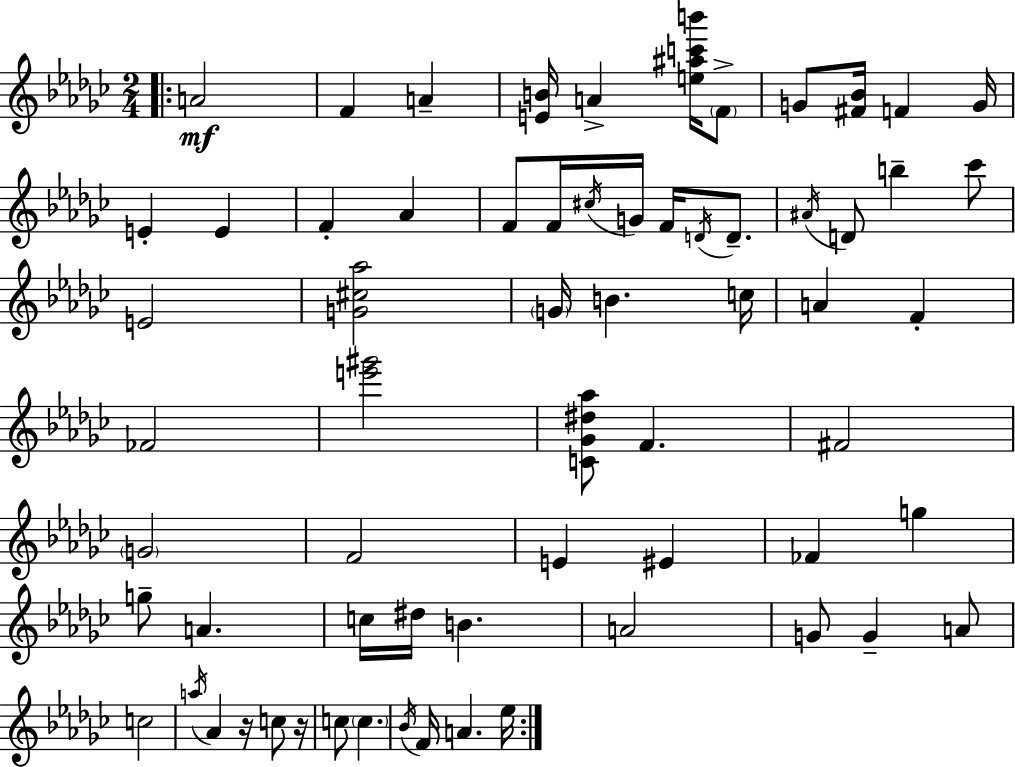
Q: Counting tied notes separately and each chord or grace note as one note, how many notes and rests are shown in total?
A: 65